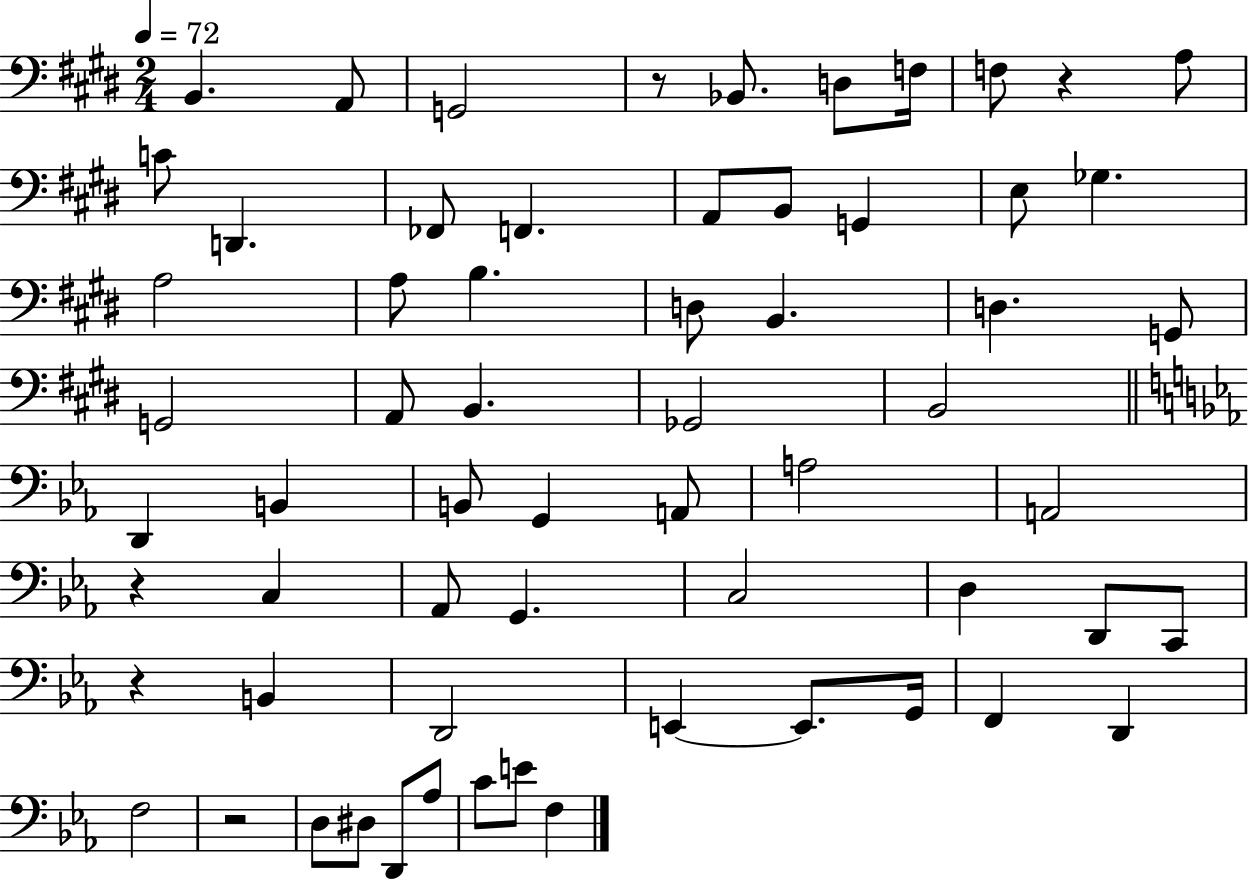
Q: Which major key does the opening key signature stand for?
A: E major